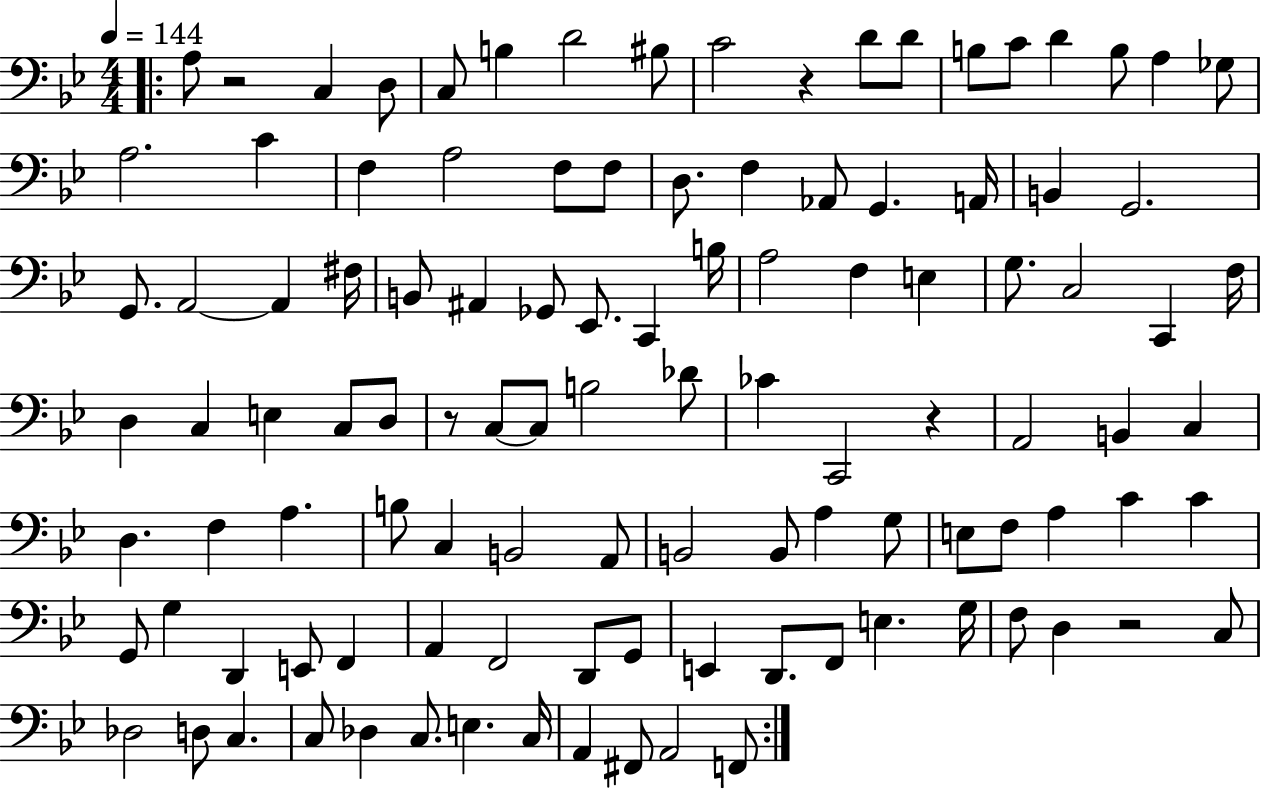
X:1
T:
M:4/4
L:1/8
Q:1/4=144
K:Bb clef=bass
|: A, z4 C,2 D, | C, =B,2 D4 ^B, | C4 z2 D D | =B, C D2 =B, A,2 _G, |
A,6 C2 | F,2 A,4 F, F, | D,3/2 F,2 _A,, G,,3 =A,,/2 | =B,,2 G,,6 |
G,,3/2 A,,4- A,,2 ^F,/2 | =B,, ^A,,2 _G,, E,,3/2 C,,2 =B,/2 | A,4 F,2 =E,2 | G,3/2 C,4 C,,2 F,/2 |
D,2 C,2 =E,2 C, D, | z C,- C, =B,4 _D | _C2 =C,,4 z2 | A,,4 =B,,2 C,2 |
D,3 F,2 A,3 | =B, C,2 =B,,4 A,, | =B,,4 =B,, A,2 G, | =E, F, A,2 C2 C2 |
G,, G,2 D,,2 =E,, F,,2 | A,,2 F,,4 D,, G,, | =E,,2 D,,3/2 F,, =E,3 G,/2 | F, D,2 z4 C, |
_D,4 =D, C,3 | C, _D,2 C,3/2 =E,3 C,/2 | A,,2 ^F,, A,,4 =F,, :|